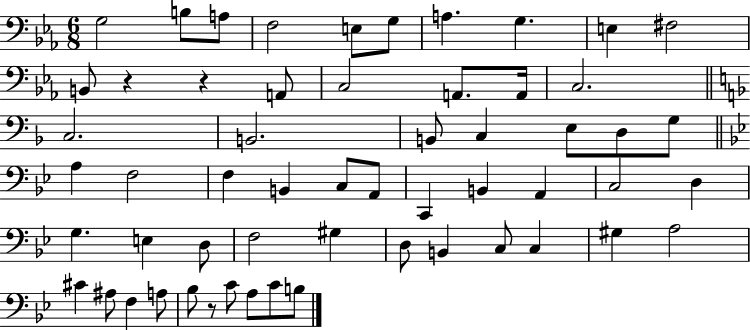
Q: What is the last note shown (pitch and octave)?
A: B3